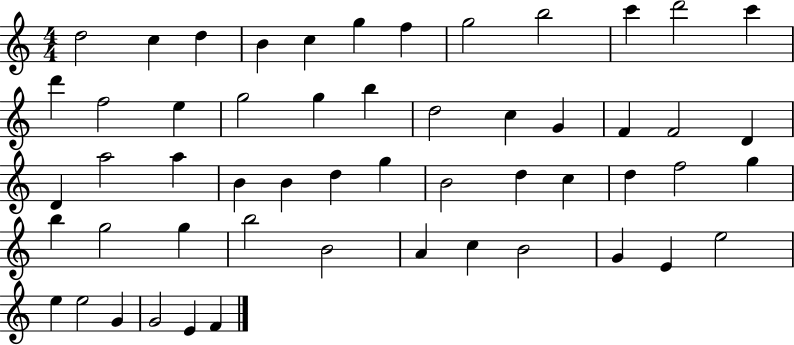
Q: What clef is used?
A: treble